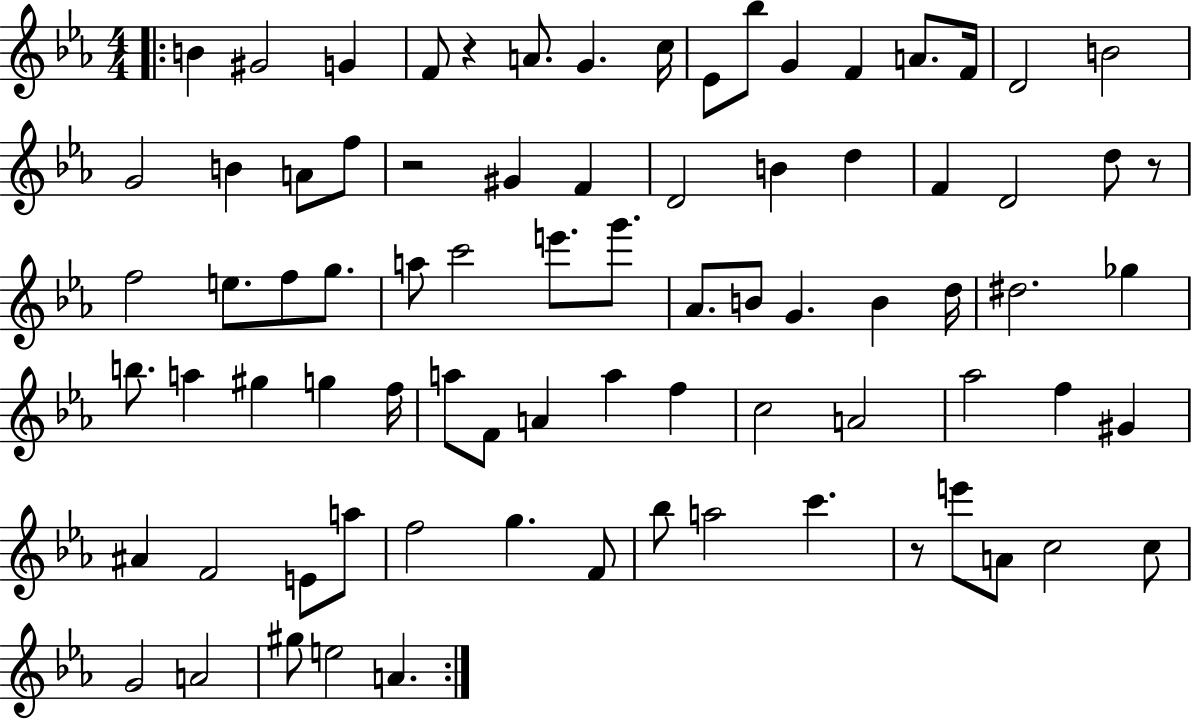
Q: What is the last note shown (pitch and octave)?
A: A4